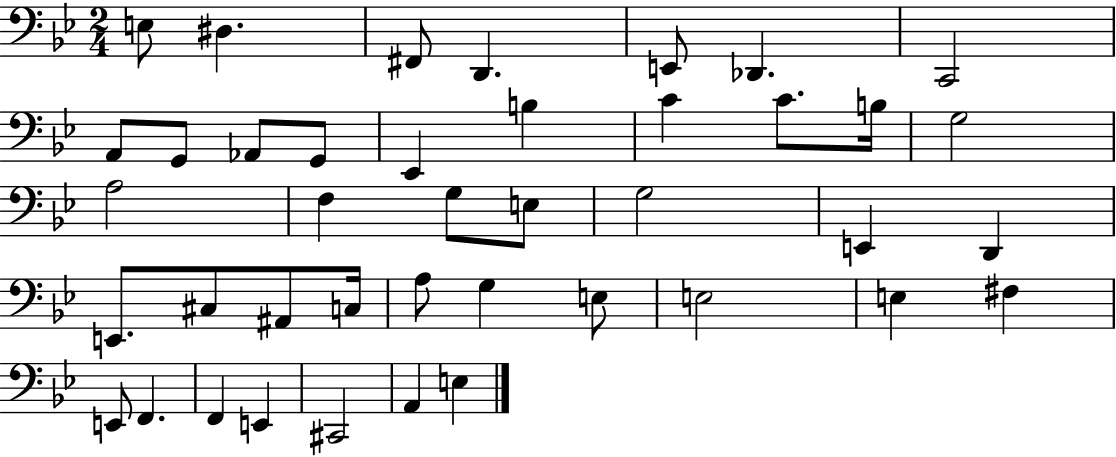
X:1
T:
M:2/4
L:1/8
K:Bb clef=bass
=E, ^D,3 | ^F,, D,,3 | =E,, _D,,3 | C,,4 |
A,, G,, _A,, G,, | E,,2 =B,2 | C2 C3/2 =B,/2 | G,4 |
A,4 | F,2 G, =E, | G,4 | =E,,2 D,,2 |
=E,,3/2 ^C, ^A,, =C,/2 | A, G,2 =E, | =E,4 | =E,2 ^F,2 |
=E,, F,,3 | F,,2 =E,,2 | ^C,,4 | A,,2 =E,2 |]